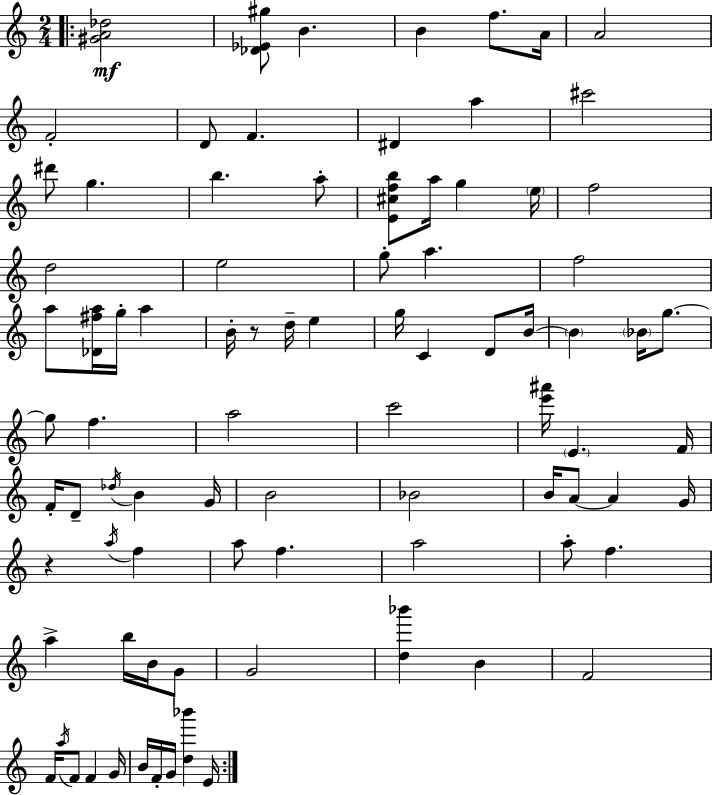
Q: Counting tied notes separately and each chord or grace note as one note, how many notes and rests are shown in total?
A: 86